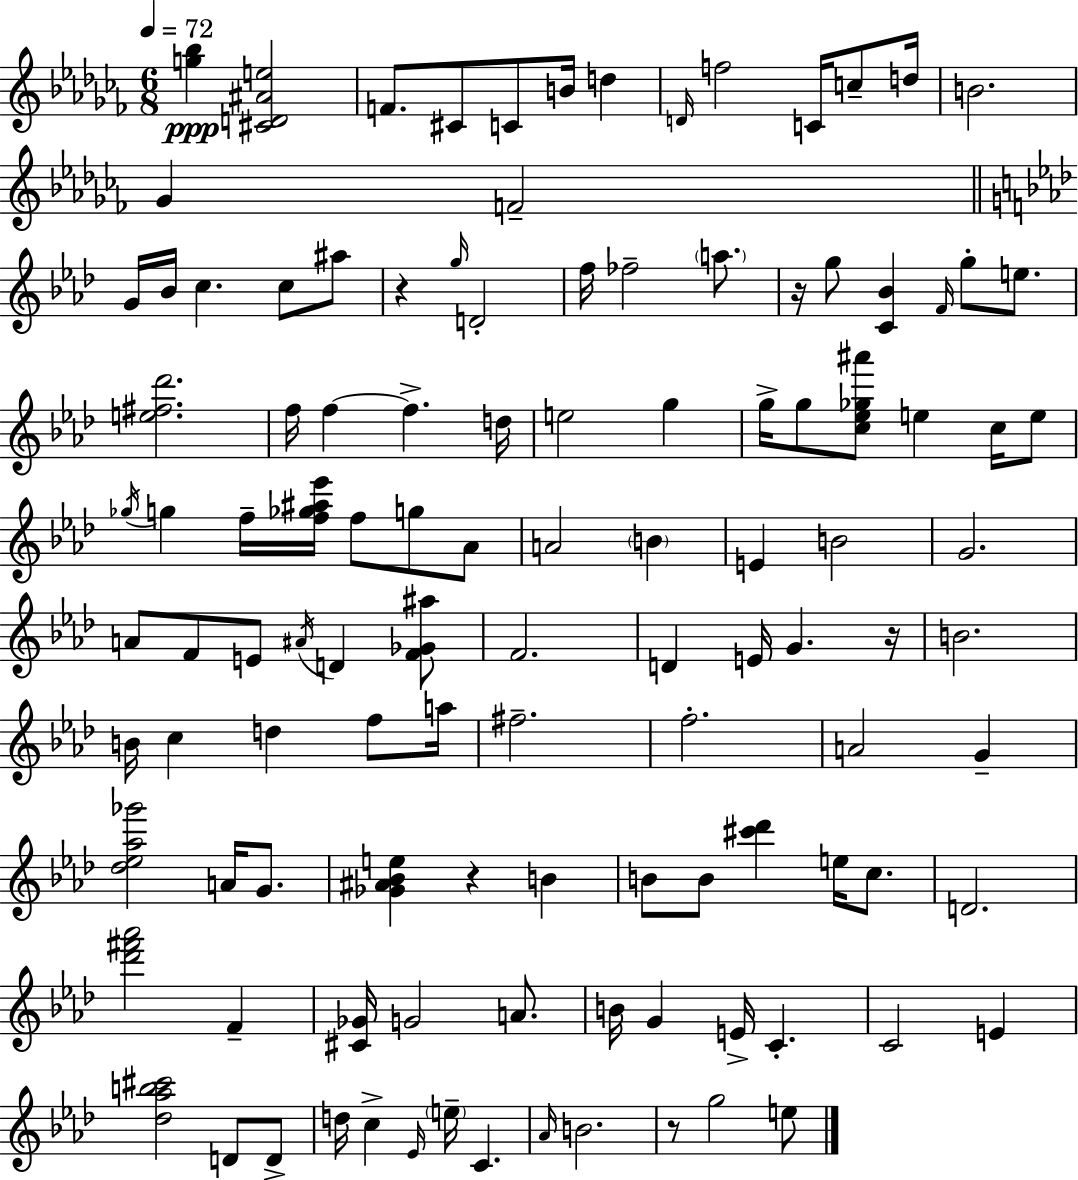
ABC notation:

X:1
T:
M:6/8
L:1/8
Q:1/4=72
K:Abm
!ppp![=gb]2 [^C=D^A=e]4 | =F3/2 ^C =C =B/2 =d2 | {=D/2} =f4 =C/2 !tenuto!=c =d/2 | =B6 |
G2 !tenuto!=F4 ||
K:Fm
G/2 B/2 c3 c ^a | z2 {g/2} .=D4 | f/2 !tenuto!_f4 =a3/2 | z/2 g [CB]2 {F/2} .g =e3/2 |
[=e^fd']6 | f/2 f2- !accent!f3 =d/2 | =e4 g2 | !accent!g/2 g [ce_g^a'] =e2 c/2 =e |
{/_g/2} =g2 !tenuto!f/2 [f_g^ae']/2 f =g _A | =A4 =B2 | =E2 =B4 | G6 |
=A F =E {/^A/2} =D2 [F_G^a] | F6 | =D2 =E/2 G3 z/2 | =B6 |
=B/2 c2 =d2 f =a/2 | !tenuto!^f6 | .f6 | =A4 !tenuto!G2 |
[dea_g']4 =A/2 =G3/2 | [_G^AB=e]2 z2 =B2 | =B =B [^c'd']2 =e/2 =c3/2 | =D6 |
[d'^f'a']4 !tenuto!=F2 | [^C_G]/2 =G4 =A3/2 | =B/2 G2 !accent!=E/2 .C3 | C4 =E2 |
[da=b^c']4 =D !accent!=D | =d/2 !accent!c2 {E/2} !tenuto!=e/2 C3 | {A/2} =B6 | z g4 =e |]